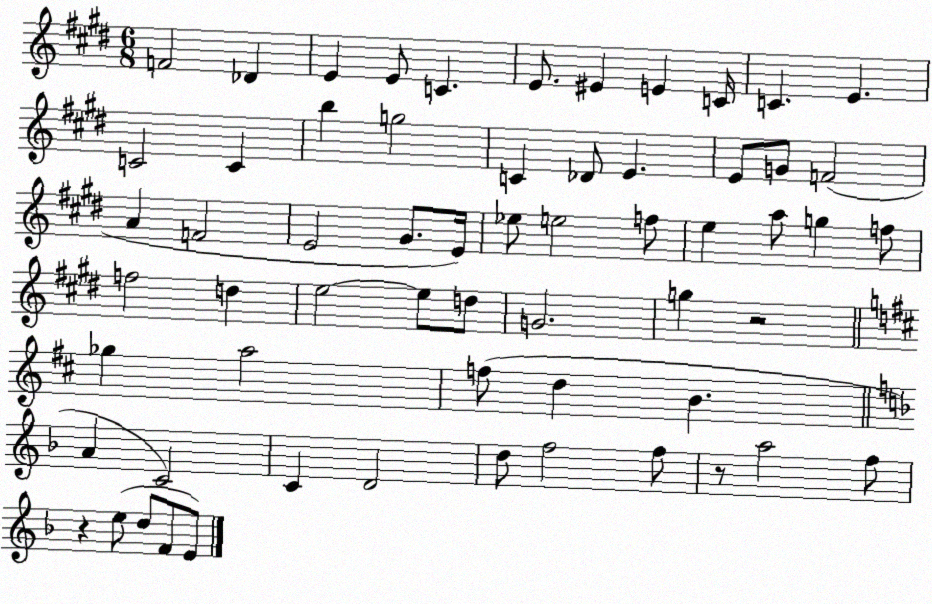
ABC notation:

X:1
T:
M:6/8
L:1/8
K:E
=F4 _D2 | E2 E =C3 | E3/2 ^E2 =E2 =C/2 | =C3 E3 |
=C4 =C2 | b2 =g4 | =C2 _D E3 | E =G (=F4 |
A2 =F4 | E4 G3/2 E/2) | _e =e4 =f | e2 a =g2 =f |
=f4 =d2 | e4- e =d | =G6 | =g2 z4 ||
K:D
_g2 a4 | (=f d2 B3 ||
K:Dm
A2 C4) | C2 D4 | d f4 f | z a4 f |
z2 (e d F E) |]